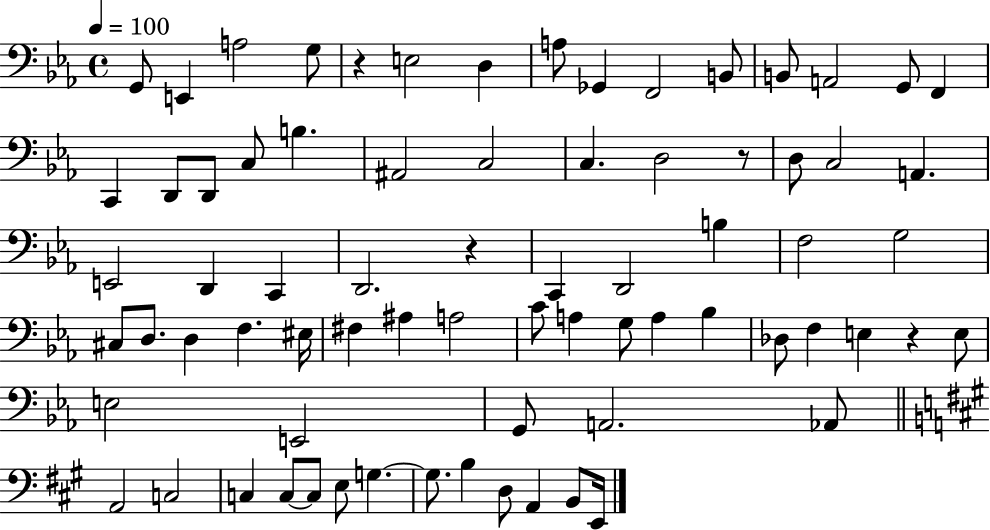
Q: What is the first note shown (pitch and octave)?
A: G2